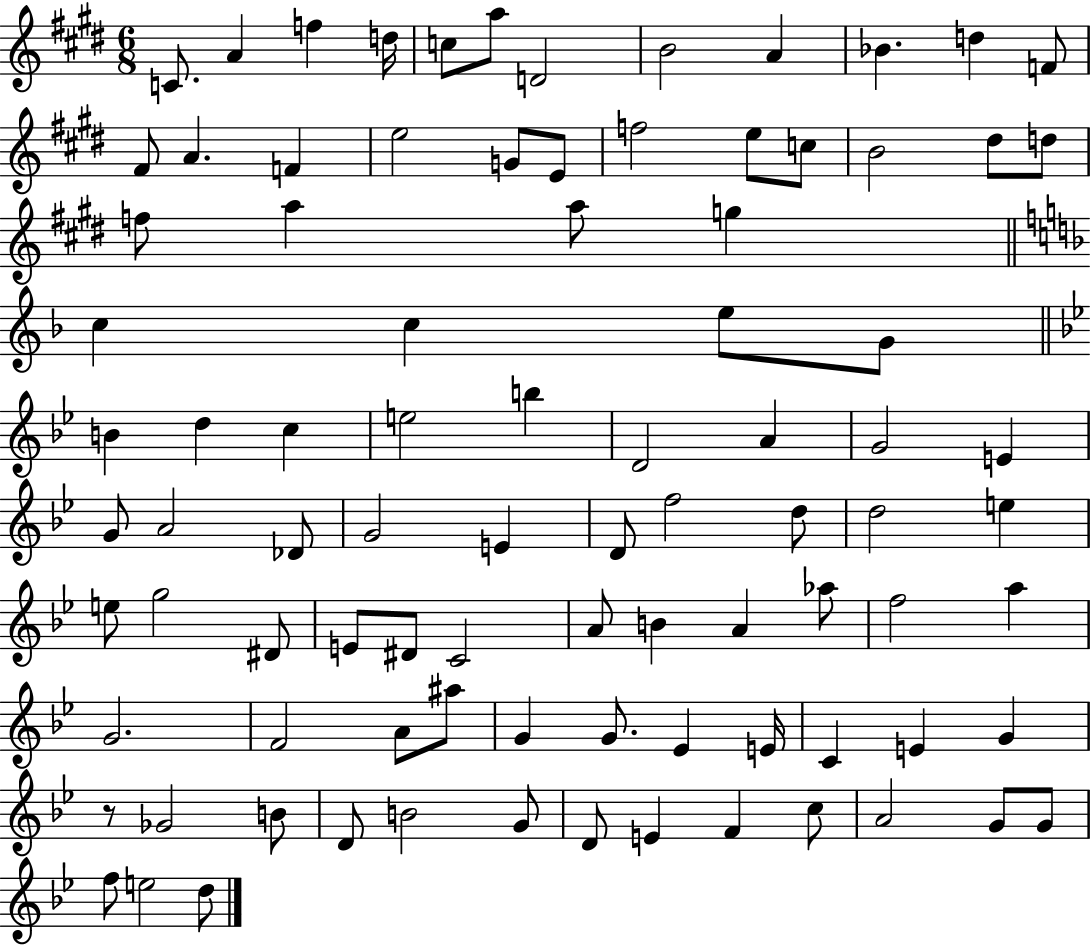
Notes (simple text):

C4/e. A4/q F5/q D5/s C5/e A5/e D4/h B4/h A4/q Bb4/q. D5/q F4/e F#4/e A4/q. F4/q E5/h G4/e E4/e F5/h E5/e C5/e B4/h D#5/e D5/e F5/e A5/q A5/e G5/q C5/q C5/q E5/e G4/e B4/q D5/q C5/q E5/h B5/q D4/h A4/q G4/h E4/q G4/e A4/h Db4/e G4/h E4/q D4/e F5/h D5/e D5/h E5/q E5/e G5/h D#4/e E4/e D#4/e C4/h A4/e B4/q A4/q Ab5/e F5/h A5/q G4/h. F4/h A4/e A#5/e G4/q G4/e. Eb4/q E4/s C4/q E4/q G4/q R/e Gb4/h B4/e D4/e B4/h G4/e D4/e E4/q F4/q C5/e A4/h G4/e G4/e F5/e E5/h D5/e